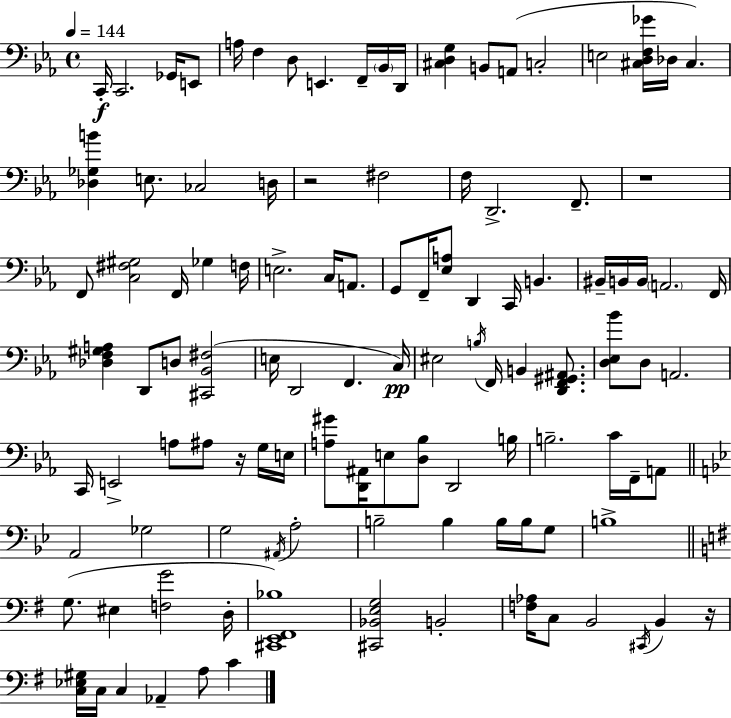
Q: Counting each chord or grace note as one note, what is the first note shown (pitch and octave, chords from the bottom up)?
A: C2